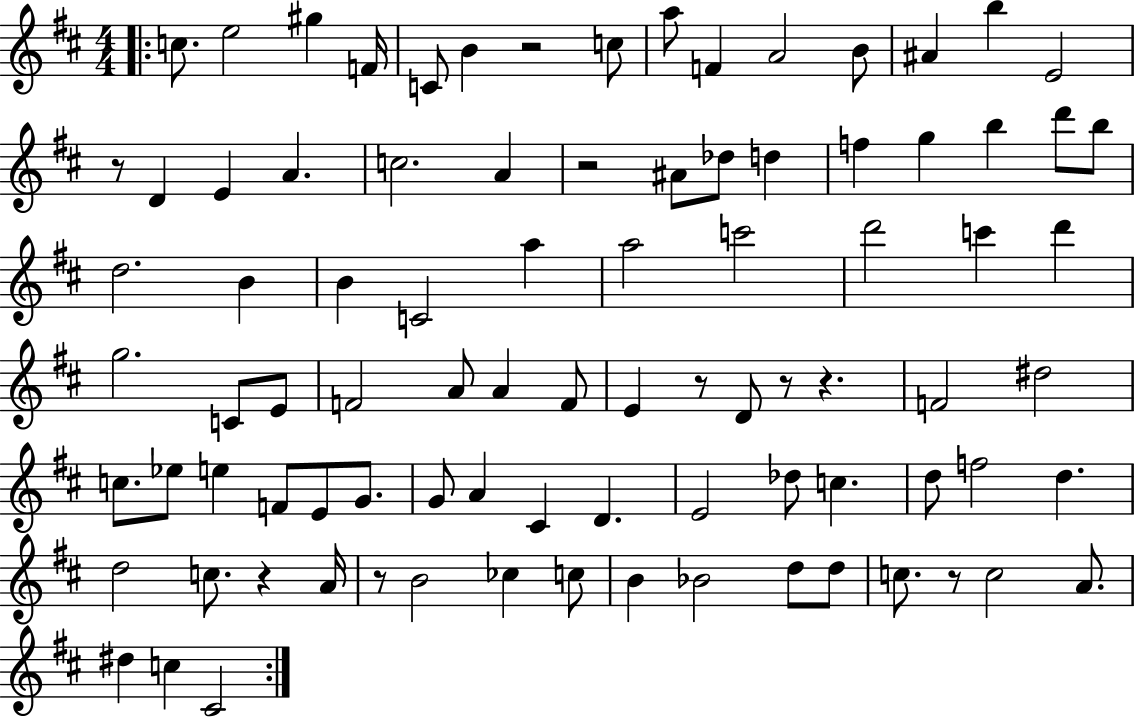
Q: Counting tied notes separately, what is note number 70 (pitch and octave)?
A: C5